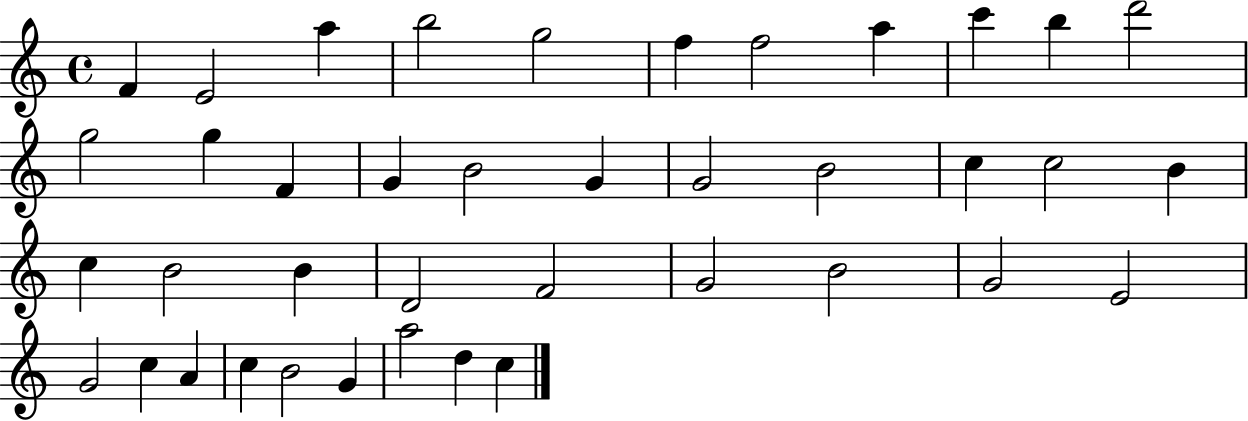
{
  \clef treble
  \time 4/4
  \defaultTimeSignature
  \key c \major
  f'4 e'2 a''4 | b''2 g''2 | f''4 f''2 a''4 | c'''4 b''4 d'''2 | \break g''2 g''4 f'4 | g'4 b'2 g'4 | g'2 b'2 | c''4 c''2 b'4 | \break c''4 b'2 b'4 | d'2 f'2 | g'2 b'2 | g'2 e'2 | \break g'2 c''4 a'4 | c''4 b'2 g'4 | a''2 d''4 c''4 | \bar "|."
}